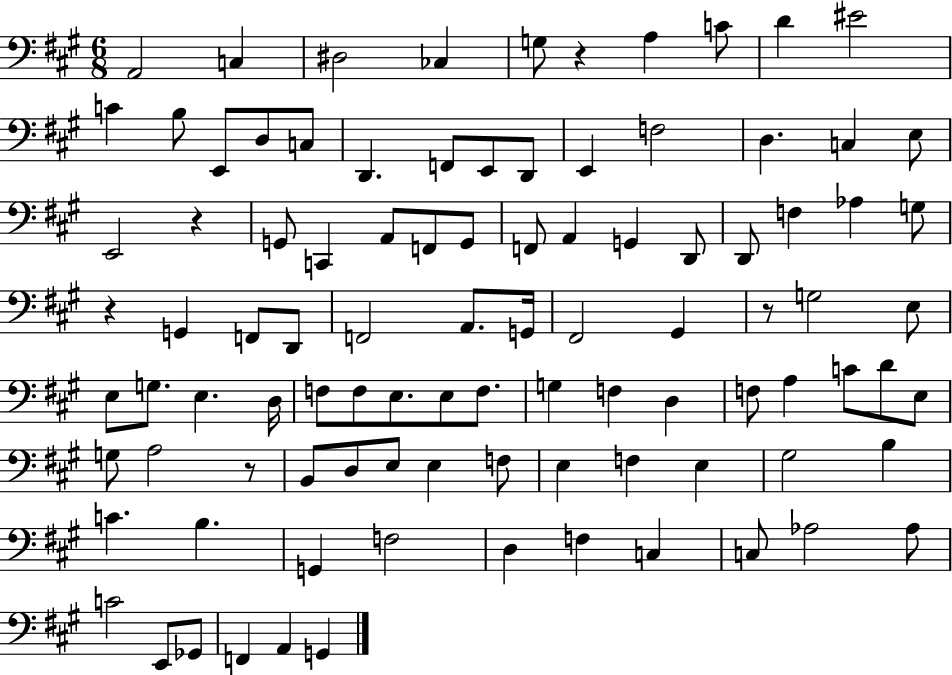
{
  \clef bass
  \numericTimeSignature
  \time 6/8
  \key a \major
  a,2 c4 | dis2 ces4 | g8 r4 a4 c'8 | d'4 eis'2 | \break c'4 b8 e,8 d8 c8 | d,4. f,8 e,8 d,8 | e,4 f2 | d4. c4 e8 | \break e,2 r4 | g,8 c,4 a,8 f,8 g,8 | f,8 a,4 g,4 d,8 | d,8 f4 aes4 g8 | \break r4 g,4 f,8 d,8 | f,2 a,8. g,16 | fis,2 gis,4 | r8 g2 e8 | \break e8 g8. e4. d16 | f8 f8 e8. e8 f8. | g4 f4 d4 | f8 a4 c'8 d'8 e8 | \break g8 a2 r8 | b,8 d8 e8 e4 f8 | e4 f4 e4 | gis2 b4 | \break c'4. b4. | g,4 f2 | d4 f4 c4 | c8 aes2 aes8 | \break c'2 e,8 ges,8 | f,4 a,4 g,4 | \bar "|."
}